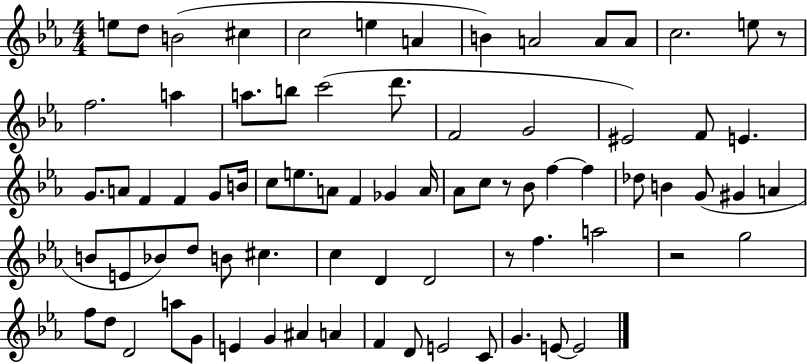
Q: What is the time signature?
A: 4/4